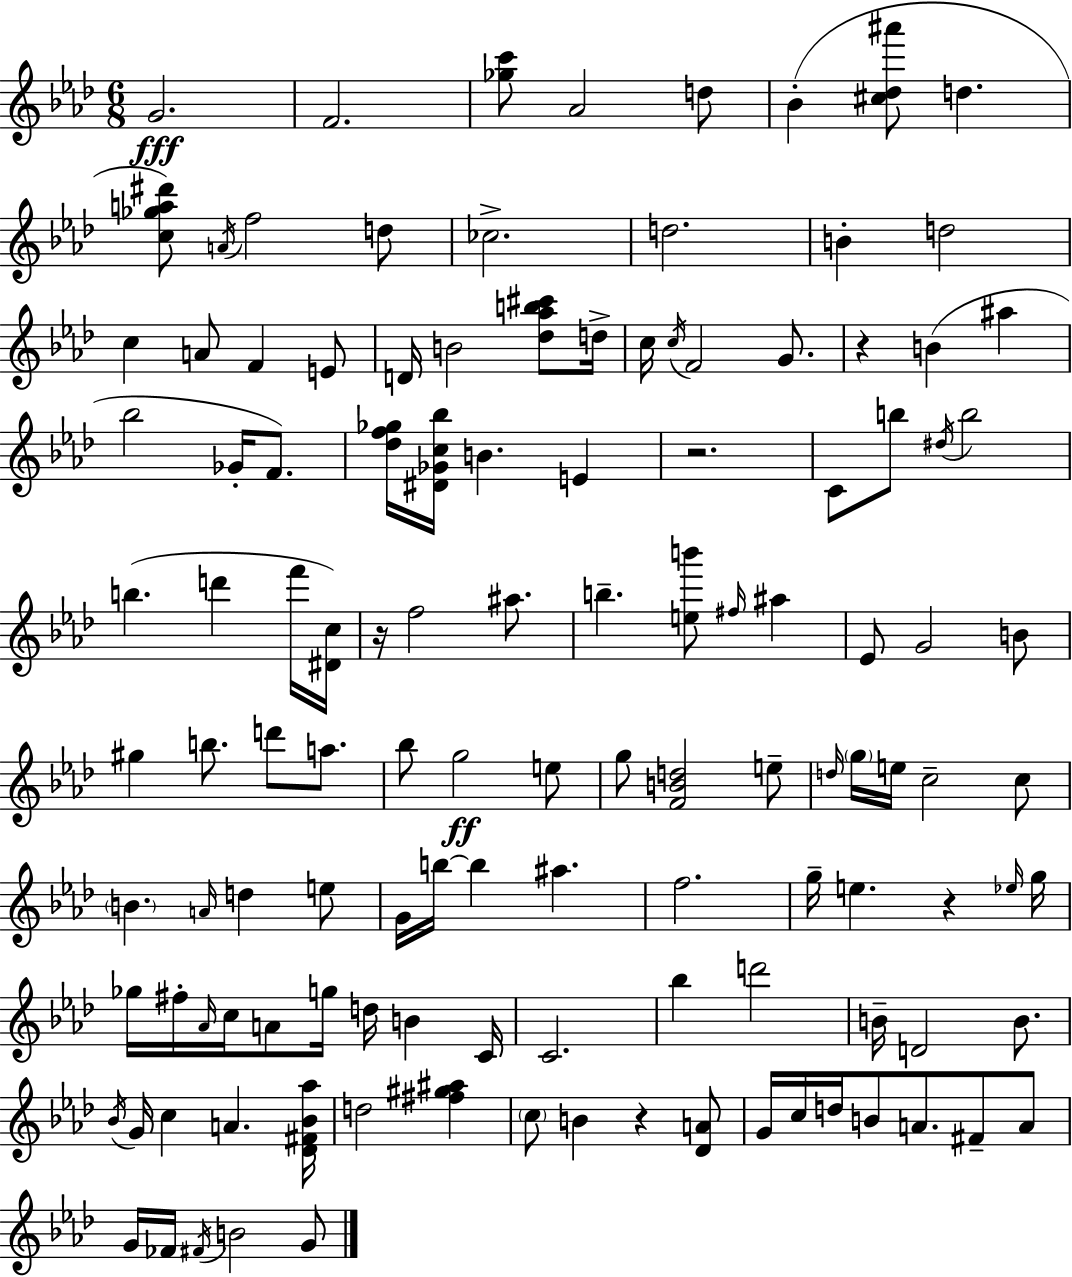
G4/h. F4/h. [Gb5,C6]/e Ab4/h D5/e Bb4/q [C#5,Db5,A#6]/e D5/q. [C5,Gb5,A5,D#6]/e {A4/s} F5/h D5/e Cb5/h. D5/h. B4/q D5/h C5/q A4/e F4/q E4/e D4/s B4/h [Db5,Ab5,B5,C#6]/e D5/s C5/s {C5/s} F4/h G4/e. R/q B4/q A#5/q Bb5/h Gb4/s F4/e. [Db5,F5,Gb5]/s [D#4,Gb4,C5,Bb5]/s B4/q. E4/q R/h. C4/e B5/e {D#5/s} B5/h B5/q. D6/q F6/s [D#4,C5]/s R/s F5/h A#5/e. B5/q. [E5,B6]/e {F#5/s} A#5/q Eb4/e G4/h B4/e G#5/q B5/e. D6/e A5/e. Bb5/e G5/h E5/e G5/e [F4,B4,D5]/h E5/e {D5/s} G5/s E5/s C5/h C5/e B4/q. {A4/s} D5/q E5/e G4/s B5/s B5/q A#5/q. F5/h. G5/s E5/q. R/q {Eb5/s} G5/s Gb5/s F#5/s {Ab4/s} C5/s A4/e G5/s D5/s B4/q C4/s C4/h. Bb5/q D6/h B4/s D4/h B4/e. {Bb4/s} G4/s C5/q A4/q. [Db4,F#4,Bb4,Ab5]/s D5/h [F#5,G#5,A#5]/q C5/e B4/q R/q [Db4,A4]/e G4/s C5/s D5/s B4/e A4/e. F#4/e A4/e G4/s Fb4/s {F#4/s} B4/h G4/e